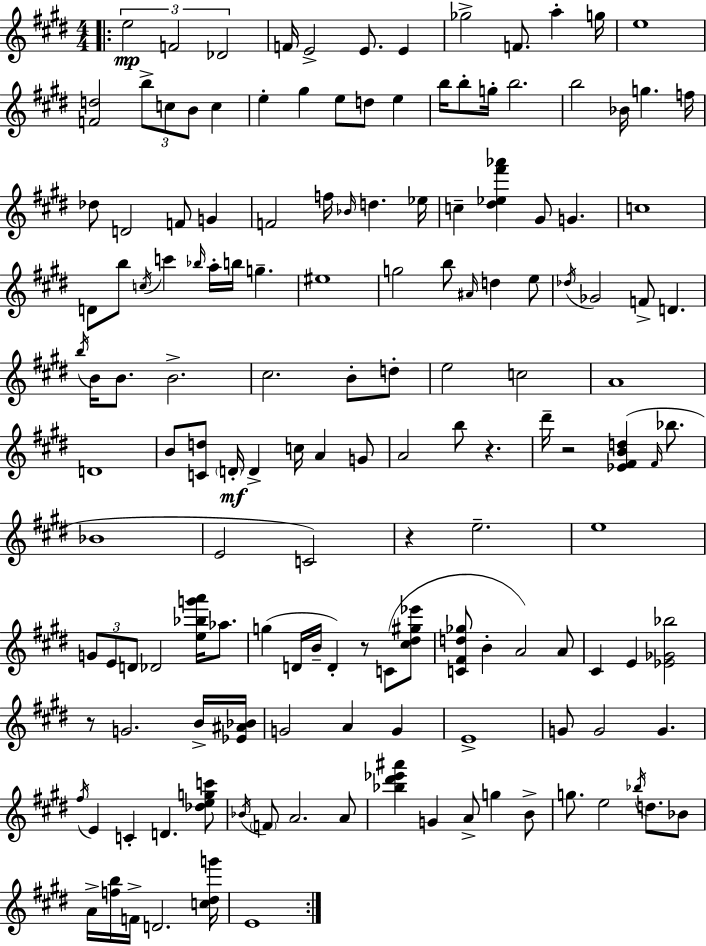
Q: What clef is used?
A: treble